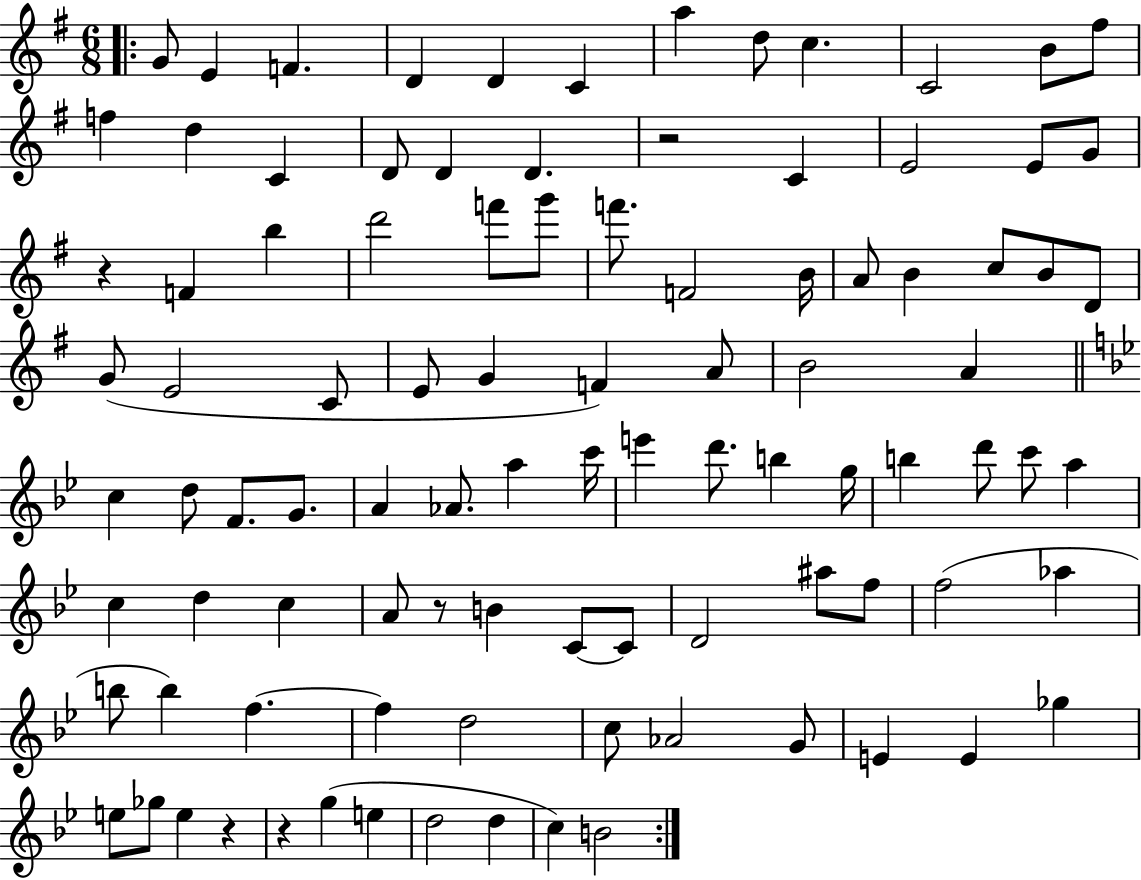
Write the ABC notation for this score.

X:1
T:
M:6/8
L:1/8
K:G
|: G E2 =F3 | D2 D2 C2 | a2 d c3 | C4 B f |
=f2 d2 C2 | D D2 D3 | z4 C2 | E4 E G |
z2 =F2 b2 | d'4 =f' g' | =f'3/2 =F4 B/2 | A B2 c B D |
(G E4 C | E G2 =F2) A | B4 A2 ||
K:Bb
c2 d F3/2 G3/2 | A2 _A3/2 =a2 c'/2 | =e'2 d'3/2 =b2 g/2 | =b2 d' c' a2 |
c2 d2 c2 | A z =B2 C- C | D4 ^a f | (f4 _a2 |
=b =b2) f3- | f2 d4 | c _A4 G | =E2 =E2 _g2 |
=e _g =e2 z2 | z2 (g2 =e2 | d4 d2 | c2) =B4 :|